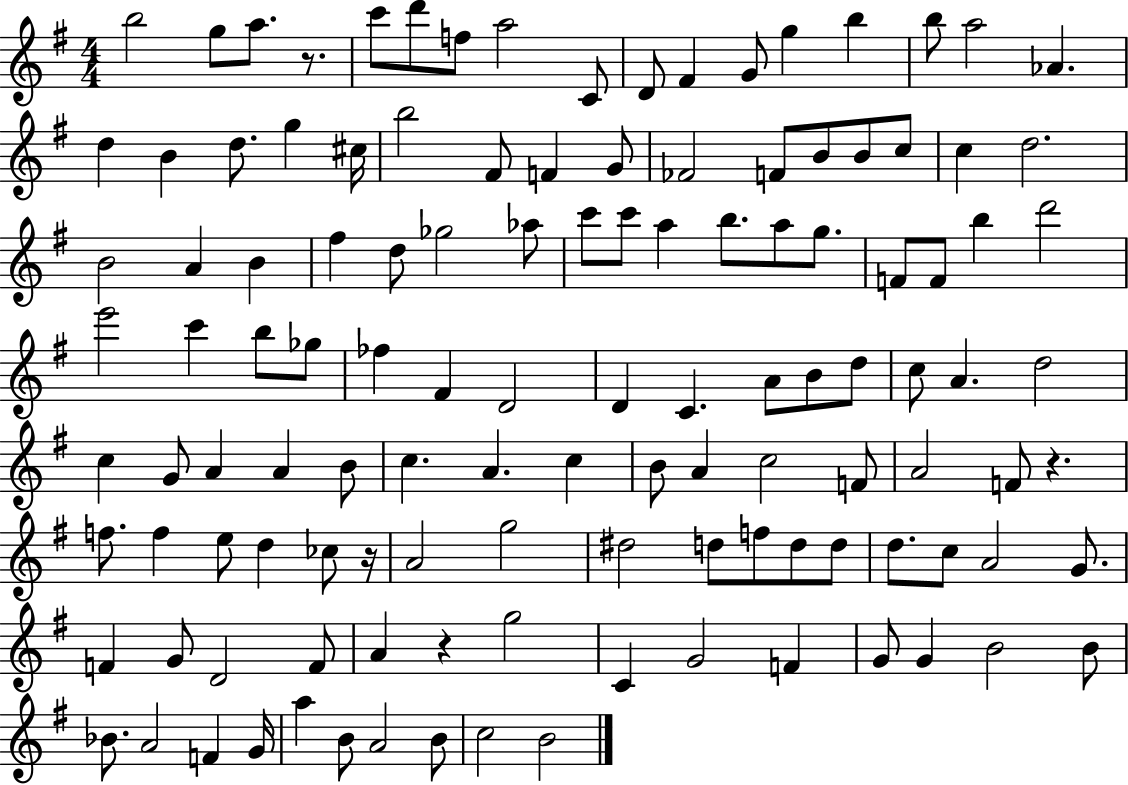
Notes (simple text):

B5/h G5/e A5/e. R/e. C6/e D6/e F5/e A5/h C4/e D4/e F#4/q G4/e G5/q B5/q B5/e A5/h Ab4/q. D5/q B4/q D5/e. G5/q C#5/s B5/h F#4/e F4/q G4/e Fb4/h F4/e B4/e B4/e C5/e C5/q D5/h. B4/h A4/q B4/q F#5/q D5/e Gb5/h Ab5/e C6/e C6/e A5/q B5/e. A5/e G5/e. F4/e F4/e B5/q D6/h E6/h C6/q B5/e Gb5/e Fb5/q F#4/q D4/h D4/q C4/q. A4/e B4/e D5/e C5/e A4/q. D5/h C5/q G4/e A4/q A4/q B4/e C5/q. A4/q. C5/q B4/e A4/q C5/h F4/e A4/h F4/e R/q. F5/e. F5/q E5/e D5/q Cb5/e R/s A4/h G5/h D#5/h D5/e F5/e D5/e D5/e D5/e. C5/e A4/h G4/e. F4/q G4/e D4/h F4/e A4/q R/q G5/h C4/q G4/h F4/q G4/e G4/q B4/h B4/e Bb4/e. A4/h F4/q G4/s A5/q B4/e A4/h B4/e C5/h B4/h